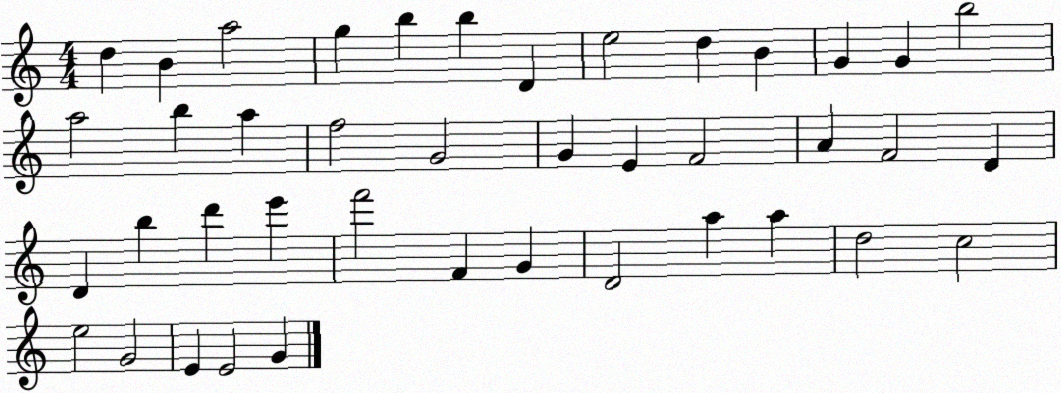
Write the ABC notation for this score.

X:1
T:
M:4/4
L:1/8
K:C
d2 B2 a4 | g2 b2 b2 D2 | e4 d2 B2 | G2 G2 b4 |
a4 b2 a2 | f4 G4 | G2 E2 F4 | A2 F4 D2 |
D2 b2 d'2 e'2 | f'4 F2 G2 | D4 a2 a2 | d4 c4 |
e4 G4 | E2 E4 G2 |]